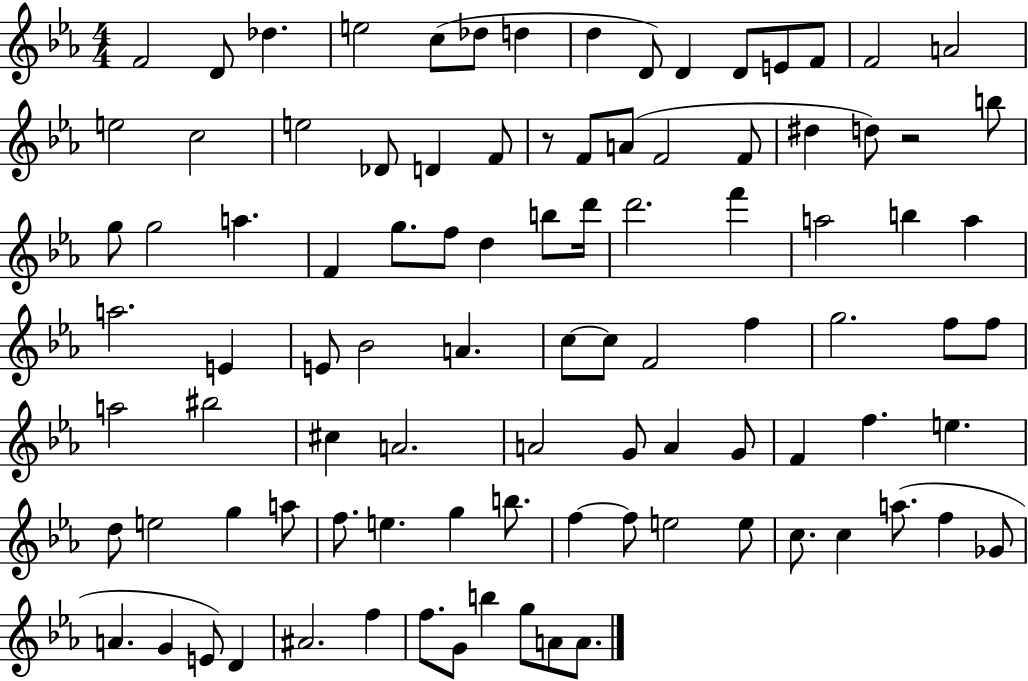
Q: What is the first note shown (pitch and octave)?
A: F4